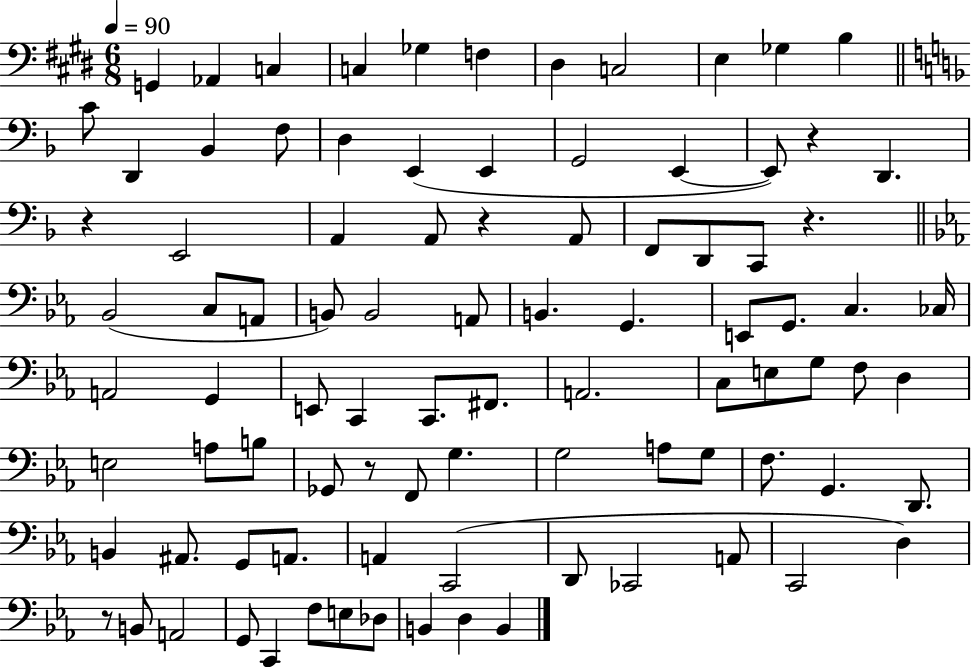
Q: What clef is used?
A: bass